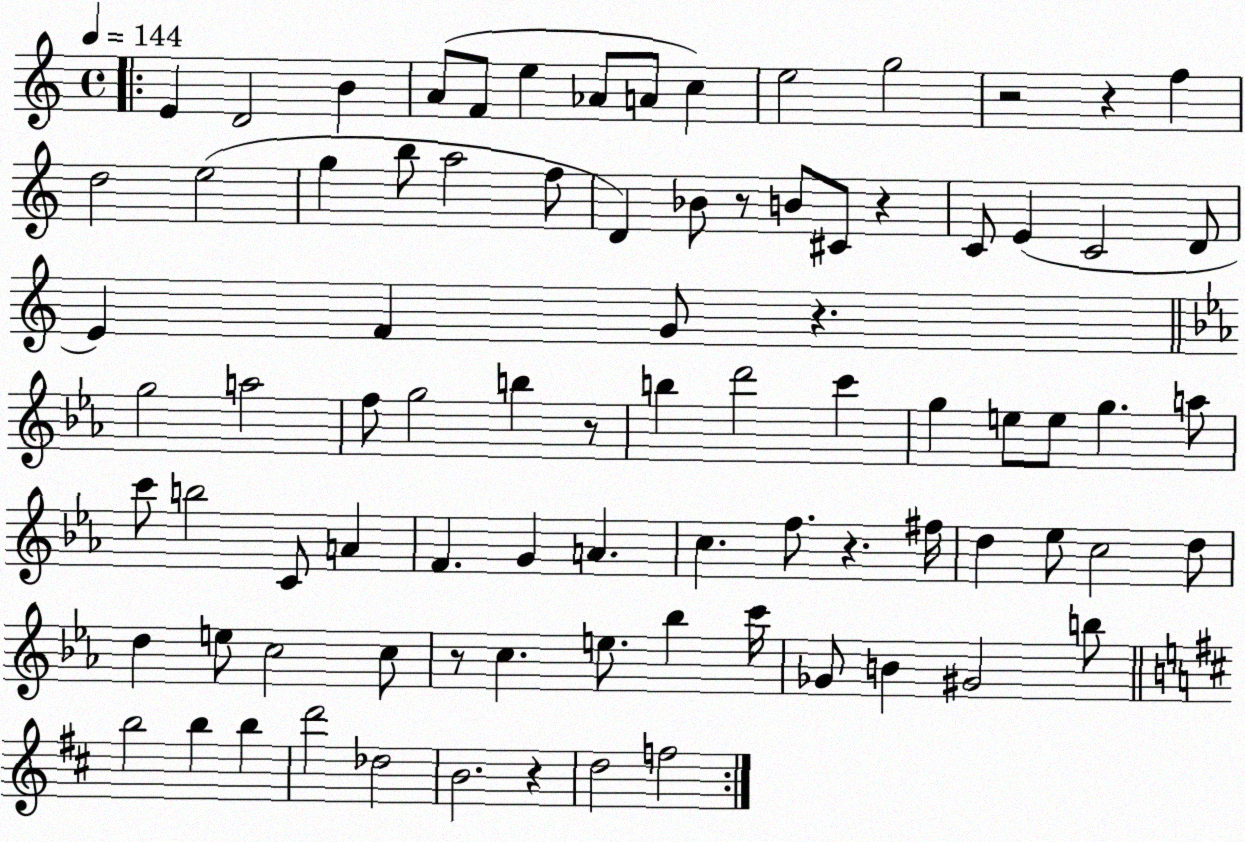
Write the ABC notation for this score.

X:1
T:
M:C
L:1/8
Q:1/4=144
K:C
|: E2 D4 B2 | (A F e2 _A =A c2) | e4 g4 | z4 z2 f2 |
d4 (e4 | g2 b a4 f | D2) _B z =B ^C z2 | C (E2 C4 D |
E2) F2 G z3 ||
K:Cm
g4 =a4 | f g4 =b2 z | =b2 d'4 c'2 | g2 =e =e g3 =a |
c' =b4 C =A2 | F3 G2 =A3 | c3 f3/2 z3 ^f/2 | d2 e c4 d |
d2 =e c4 c | z c3 =e3/2 b2 c'/2 | _G =B2 ^G4 =b ||
K:D
b4 b2 b2 | d'4 _d4 | B6 z2 | d4 =f4 :|